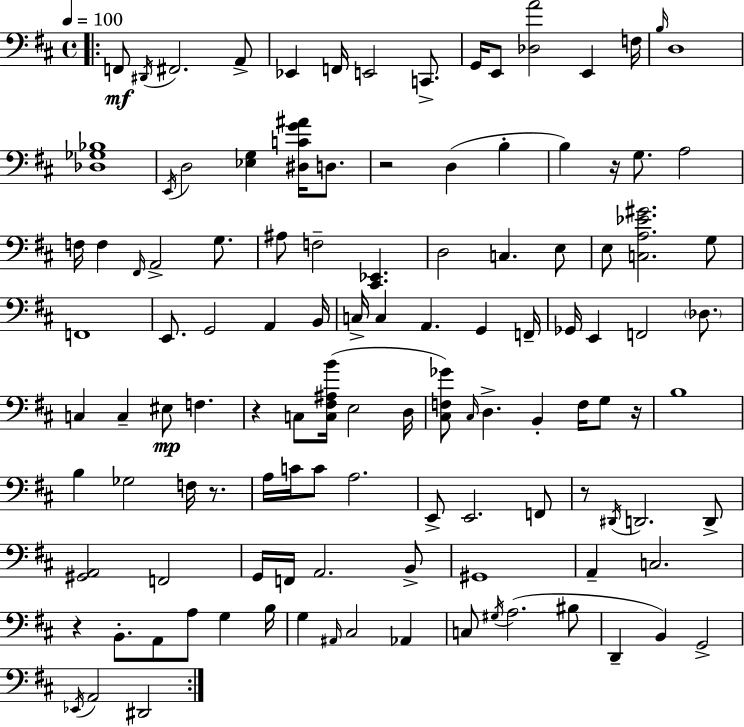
F2/e {D#2/s} F#2/h. A2/e Eb2/q F2/s E2/h C2/e. G2/s E2/e [Db3,A4]/h E2/q F3/s {B3/s} D3/w [Db3,Gb3,Bb3]/w {E2/s} D3/h [Eb3,G3]/q [D#3,C4,G4,A#4]/s D3/e. R/h D3/q B3/q B3/q R/s G3/e. A3/h F3/s F3/q {F#2/s} A2/h G3/e. A#3/e F3/h [C#2,Eb2]/q. D3/h C3/q. E3/e E3/e [C3,A3,Eb4,G#4]/h. G3/e F2/w E2/e. G2/h A2/q B2/s C3/s C3/q A2/q. G2/q F2/s Gb2/s E2/q F2/h Db3/e. C3/q C3/q E#3/e F3/q. R/q C3/e [C3,F#3,A#3,B4]/s E3/h D3/s [C#3,F3,Gb4]/e {C#3/s} D3/q. B2/q F3/s G3/e R/s B3/w B3/q Gb3/h F3/s R/e. A3/s C4/s C4/e A3/h. E2/e E2/h. F2/e R/e {D#2/s} D2/h. D2/e [G#2,A2]/h F2/h G2/s F2/s A2/h. B2/e G#2/w A2/q C3/h. R/q B2/e. A2/e A3/e G3/q B3/s G3/q {A#2/s} C#3/h Ab2/q C3/e {G#3/s} A3/h. B#3/e D2/q B2/q G2/h {Eb2/s} A2/h D#2/h